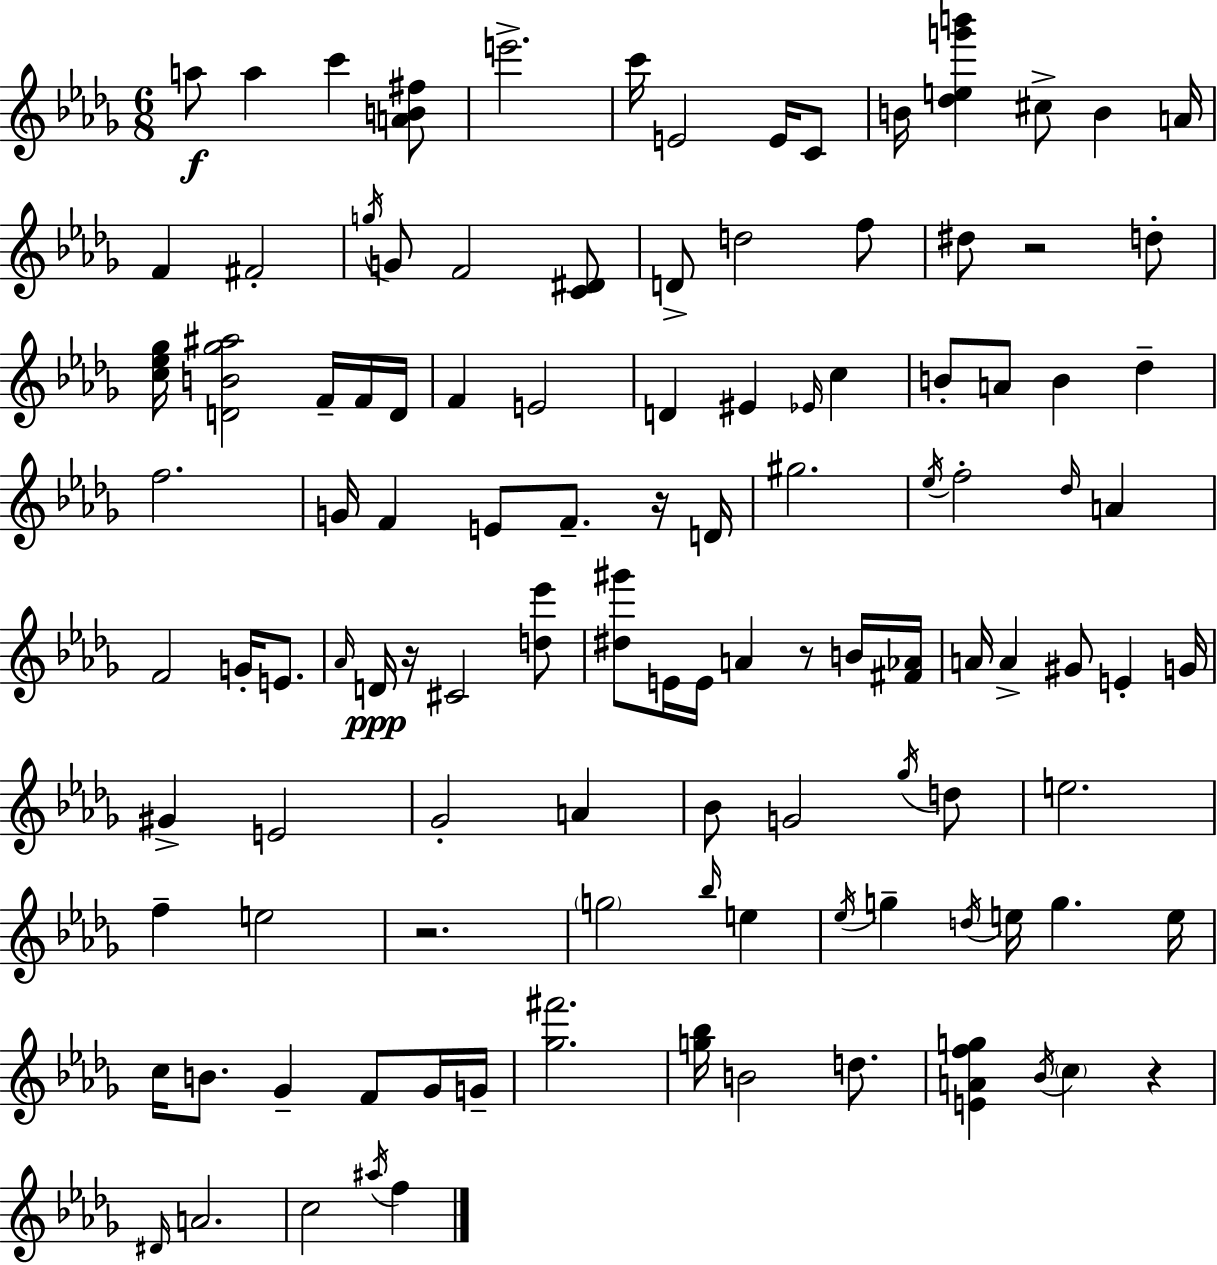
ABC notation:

X:1
T:
M:6/8
L:1/8
K:Bbm
!f!=a =a2 c'2 [=A=B^f] | !accent!=e'6 | c'/2 =E4 =E/2 C | =B/2 [d=e=g'=b']2 !accent!^c =B2 =A/2 |
F2 .^F4 | {/=g/2} =G F4 [C^D] | !accent!=D =d4 f | ^d z4 .=d |
[ceg]/2 [=D=Bg^a]4 !tenuto!F/2 F/2 =D/2 | F2 =E4 | =D2 ^E2 {_E/2} c2 | .=B =A =B2 !tenuto!d2 |
f6 | =G/2 F2 =E !tenuto!F3/2 z/2 =D/2 | ^g6 | {/e/2} .f4 {d/2} =A2 |
F4 .=G/2 =E3/2 | {A/2} !ppp!=D/2 z/2 ^C4 [=de'] | [^d^g'] =E/2 =E/2 =A2 z =B/2 [^F_A]/2 | =A/2 !accent!=A2 ^G .=E2 =G/2 |
!accent!^G2 =E4 | .G4 =A2 | B =G4 {/_g/2} =d | =e6 |
!tenuto!f2 =e4 | z6 | =g4 {b/2} =e2 | {/e/2} !tenuto!=g2 {/=d/2} =e/2 =g3 =e/2 |
c/2 =B3/2 !tenuto!G2 F G/2 !tenuto!=G/2 | [g^f']6 | [=gb]/2 =B4 =d3/2 | [=E=Af=g]2 {/B/2} c2 z2 |
{^D/2} =A6 | c4 {/^a/2} f2 |]